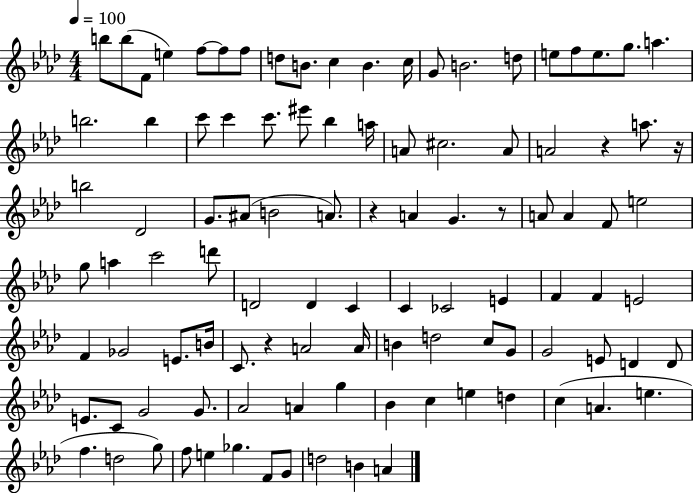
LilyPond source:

{
  \clef treble
  \numericTimeSignature
  \time 4/4
  \key aes \major
  \tempo 4 = 100
  b''8 b''8( f'8 e''4) f''8~ f''8 f''8 | d''8 b'8. c''4 b'4. c''16 | g'8 b'2. d''8 | e''8 f''8 e''8. g''8. a''4. | \break b''2. b''4 | c'''8 c'''4 c'''8. eis'''8 bes''4 a''16 | a'8 cis''2. a'8 | a'2 r4 a''8. r16 | \break b''2 des'2 | g'8. ais'8( b'2 a'8.) | r4 a'4 g'4. r8 | a'8 a'4 f'8 e''2 | \break g''8 a''4 c'''2 d'''8 | d'2 d'4 c'4 | c'4 ces'2 e'4 | f'4 f'4 e'2 | \break f'4 ges'2 e'8. b'16 | c'8. r4 a'2 a'16 | b'4 d''2 c''8 g'8 | g'2 e'8 d'4 d'8 | \break e'8. c'8 g'2 g'8. | aes'2 a'4 g''4 | bes'4 c''4 e''4 d''4 | c''4( a'4. e''4. | \break f''4. d''2 g''8) | f''8 e''4 ges''4. f'8 g'8 | d''2 b'4 a'4 | \bar "|."
}